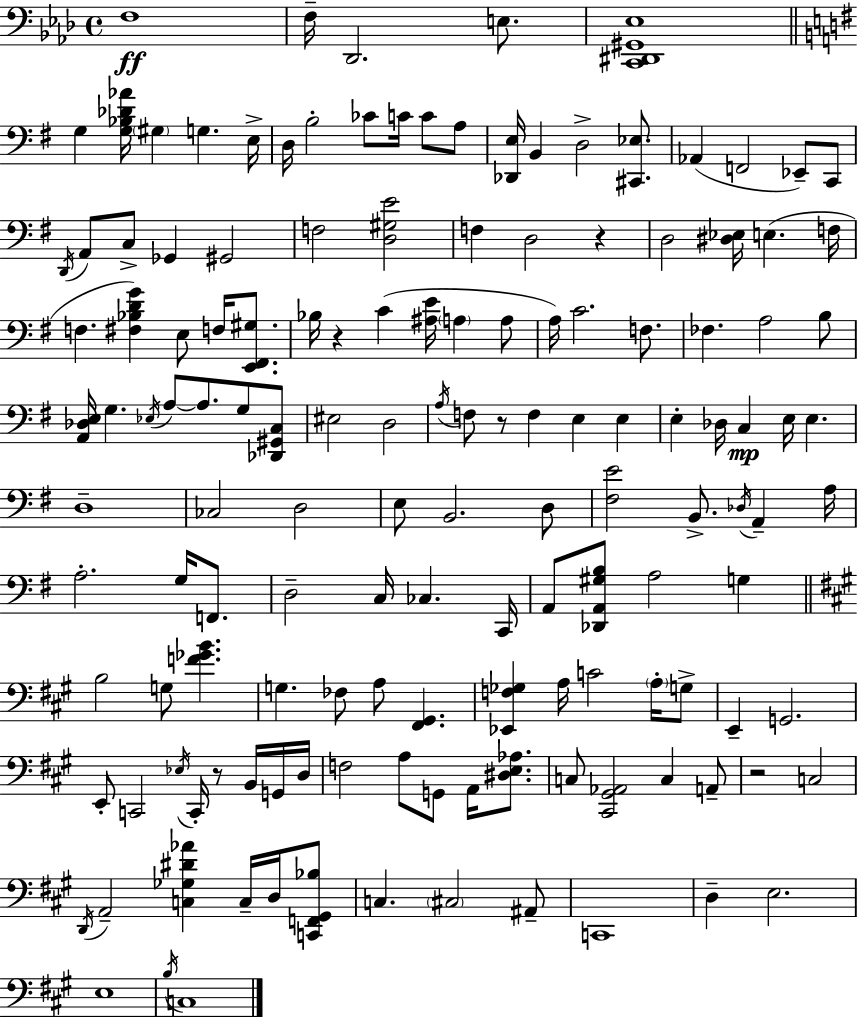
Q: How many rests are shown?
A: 5